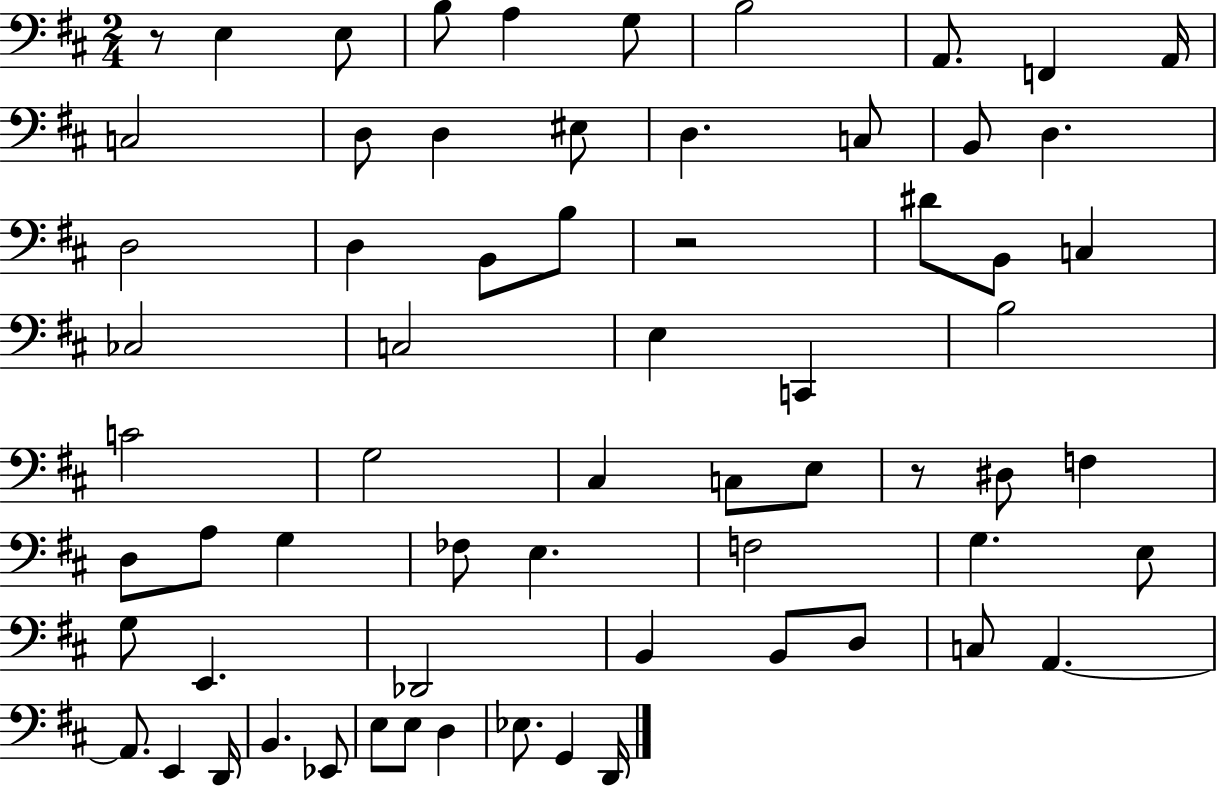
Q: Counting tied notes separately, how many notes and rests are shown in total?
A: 66